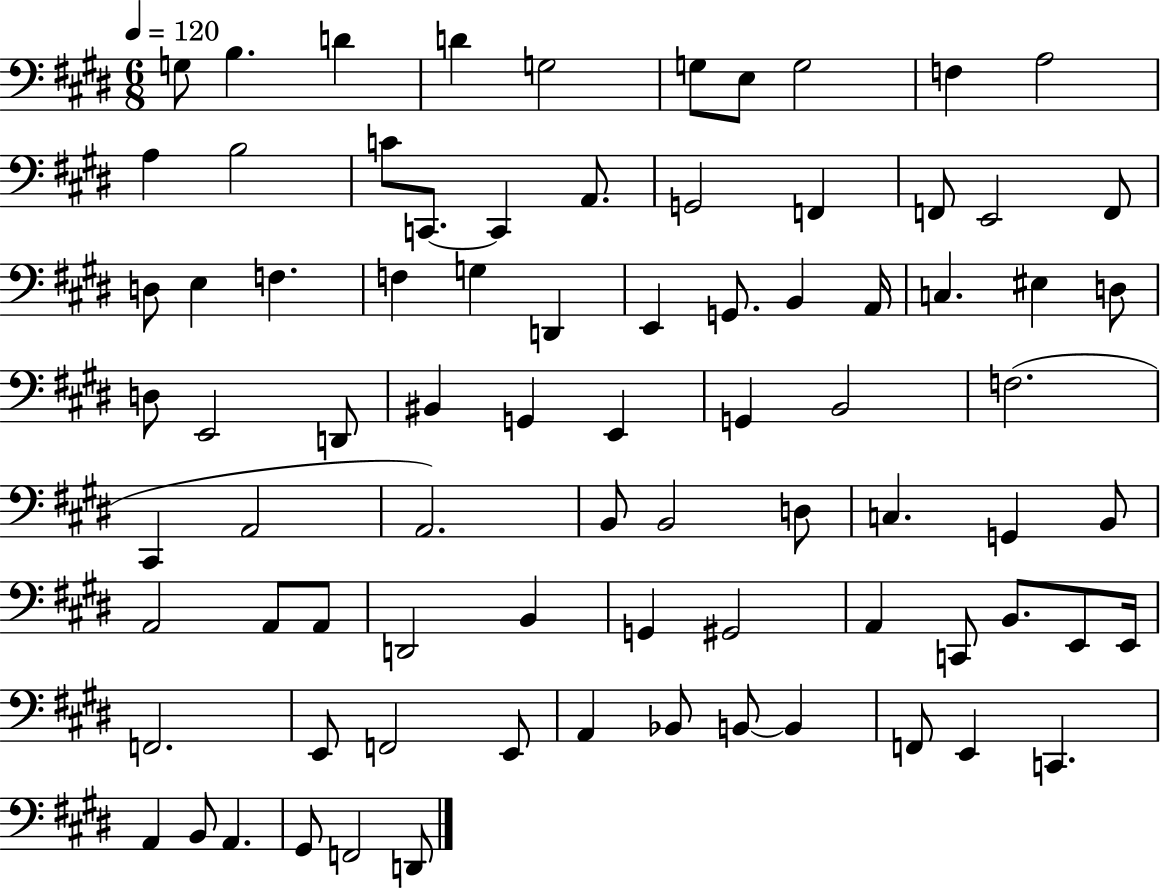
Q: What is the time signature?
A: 6/8